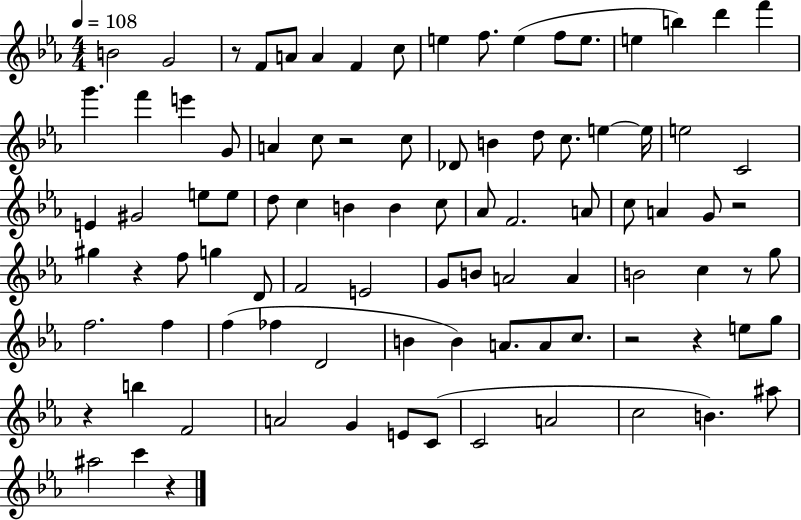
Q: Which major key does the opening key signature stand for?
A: Eb major